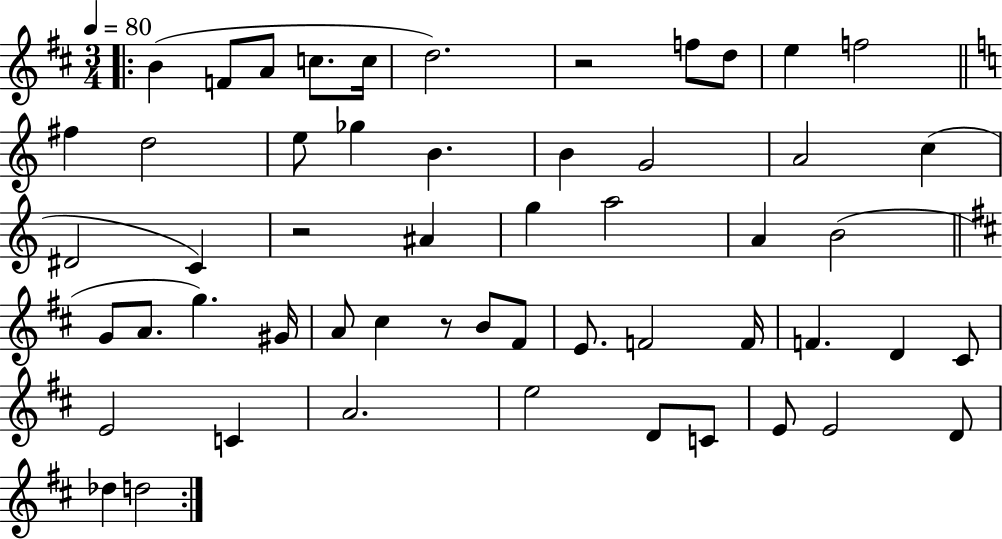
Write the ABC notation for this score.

X:1
T:
M:3/4
L:1/8
Q:1/4=80
K:D
|: (B2 =F A =c3/2 =c/2 | d6) | z4 =f d | e2 =f4 ||
K:C
^f2 d4 | e _g2 B3 | B2 G4 | A4 (c2 |
^D4 C2) | z4 ^A2 | g2 a4 | A2 (B4 ||
K:Bm
G A3/2 g3) ^G/2 | A c2 z B F | E3/2 =F4 =F/2 | =F3 D2 C |
E4 =C2 | A6 | e4 D =C | E E4 D |
_d2 =d4 :|